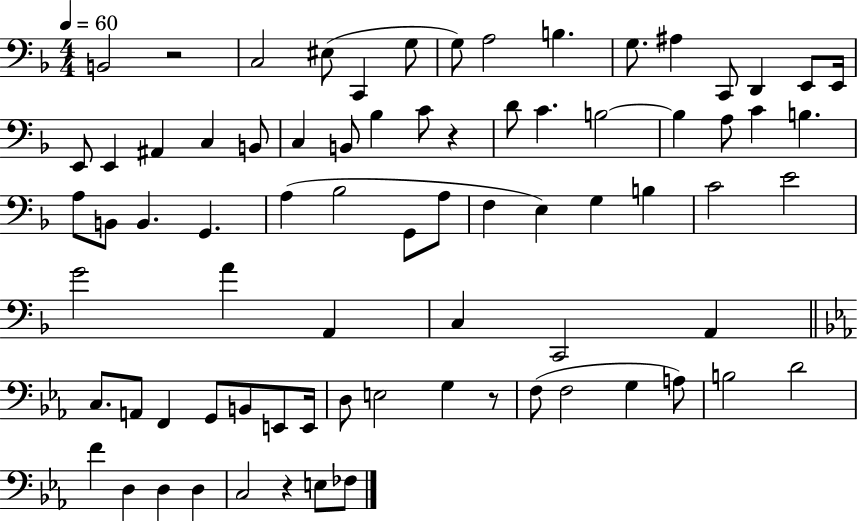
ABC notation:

X:1
T:
M:4/4
L:1/8
Q:1/4=60
K:F clef=bass
=B,,4 z4 | C,4 (^E, C,,2 G, | G,) A,4 =B,3 | G,3/2 ^A,2 C,, D,,2 E,, E,,/2 |
E,, E,,2 ^A,,2 C,2 =B,, | C,2 =B,, _B,2 C z2 | D C3 =B,4- | =B,2 A, C2 =B,3 |
A, =B,, =B,,3 G,,3 | (A,2 B,4 G,, A, | F,2 E,2) G,2 =B,2 | C4 E4 |
G4 A2 A,,2 | C,2 C,,4 A,,2 ||
K:Eb clef=bass
C,3/2 =A,, F,,2 G,, =B,, =E,, =E,,/2 | D, =E,4 G,2 z | (F, F,4 G,2 =A,) | =B,4 D4 |
F2 D,2 D,2 D,2 | C,4 z2 =E, _F, |]